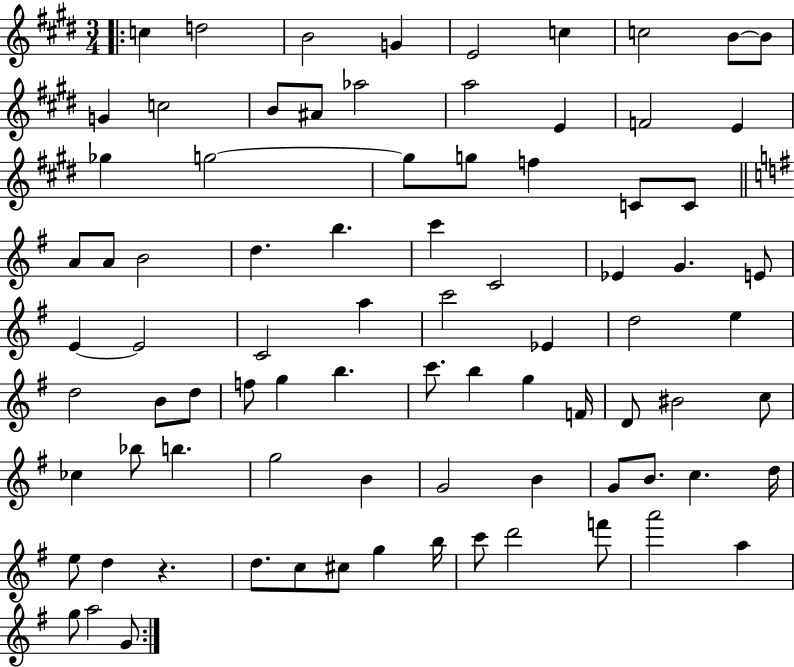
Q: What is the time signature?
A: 3/4